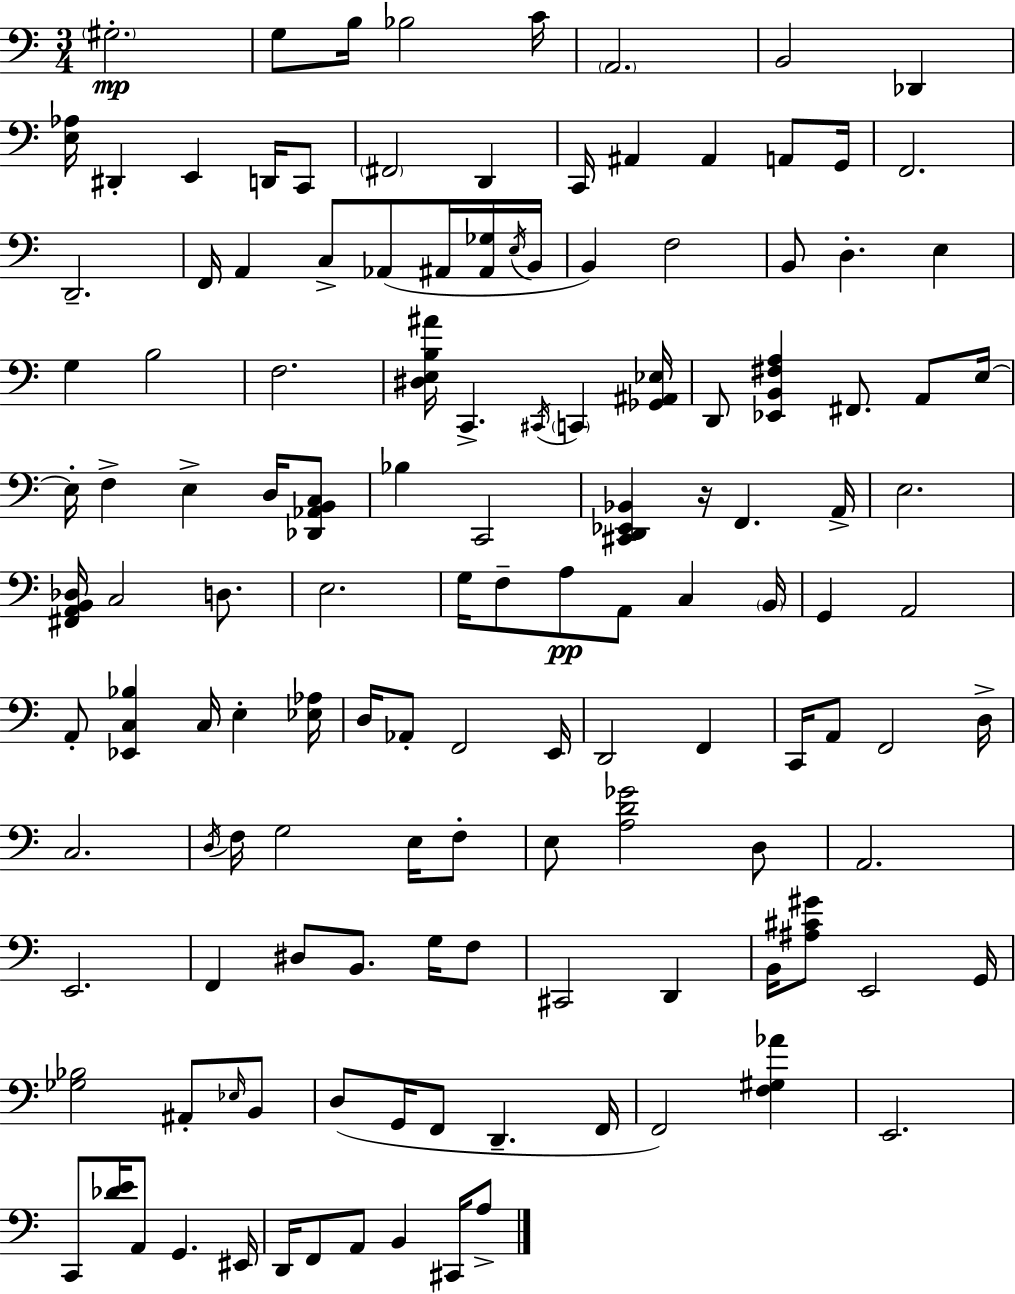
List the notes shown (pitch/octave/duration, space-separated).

G#3/h. G3/e B3/s Bb3/h C4/s A2/h. B2/h Db2/q [E3,Ab3]/s D#2/q E2/q D2/s C2/e F#2/h D2/q C2/s A#2/q A#2/q A2/e G2/s F2/h. D2/h. F2/s A2/q C3/e Ab2/e A#2/s [A#2,Gb3]/s {E3/s} B2/s B2/q F3/h B2/e D3/q. E3/q G3/q B3/h F3/h. [D#3,E3,B3,A#4]/s C2/q. {C#2/s} C2/q [Gb2,A#2,Eb3]/s D2/e [Eb2,B2,F#3,A3]/q F#2/e. A2/e E3/s E3/s F3/q E3/q D3/s [Db2,Ab2,B2,C3]/e Bb3/q C2/h [C#2,D2,Eb2,Bb2]/q R/s F2/q. A2/s E3/h. [F#2,A2,B2,Db3]/s C3/h D3/e. E3/h. G3/s F3/e A3/e A2/e C3/q B2/s G2/q A2/h A2/e [Eb2,C3,Bb3]/q C3/s E3/q [Eb3,Ab3]/s D3/s Ab2/e F2/h E2/s D2/h F2/q C2/s A2/e F2/h D3/s C3/h. {D3/s} F3/s G3/h E3/s F3/e E3/e [A3,D4,Gb4]/h D3/e A2/h. E2/h. F2/q D#3/e B2/e. G3/s F3/e C#2/h D2/q B2/s [A#3,C#4,G#4]/e E2/h G2/s [Gb3,Bb3]/h A#2/e {Eb3/s} B2/e D3/e G2/s F2/e D2/q. F2/s F2/h [F3,G#3,Ab4]/q E2/h. C2/e [Db4,E4]/s A2/e G2/q. E#2/s D2/s F2/e A2/e B2/q C#2/s A3/e